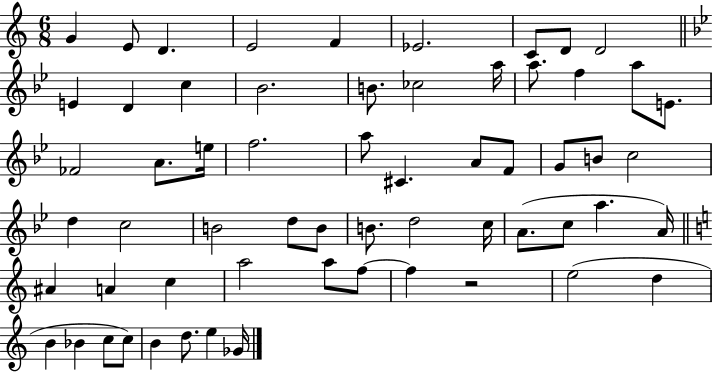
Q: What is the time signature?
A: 6/8